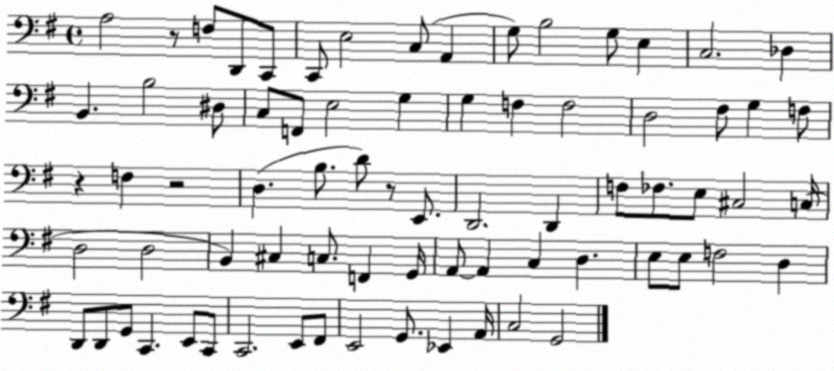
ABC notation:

X:1
T:
M:C
L:1/8
K:G clef=bass
A,4 z =F, D,, C,, | C,, E,4 (C, A,,2 | G,) B,4 G, E,2 | C,6 _D,2 |
B,,3 B,4 ^D, | C, =F,, E,4 G,2 | G,2 =F,2 =F,4 | D,4 F, G,2 =F, |
z2 =F,2 z4 | (D,3 B,3/2 D) z E,,3/2 | D,,6 D,,2 | =F, _F,3/2 E, ^C,4 (=C,/2 |
D,4 D,4 | B,,2) ^C,2 =C,3/2 =F,,2 G,,/2 | A,,- A,,2 C,2 D,3 | E, E, =F,4 D,2 |
D,, D,, G,, C,,3 E,, C,, | C,,6 E,, F,, | E,,4 G,,3/2 _E,,2 A,,/2 | C,4 G,,4 |]